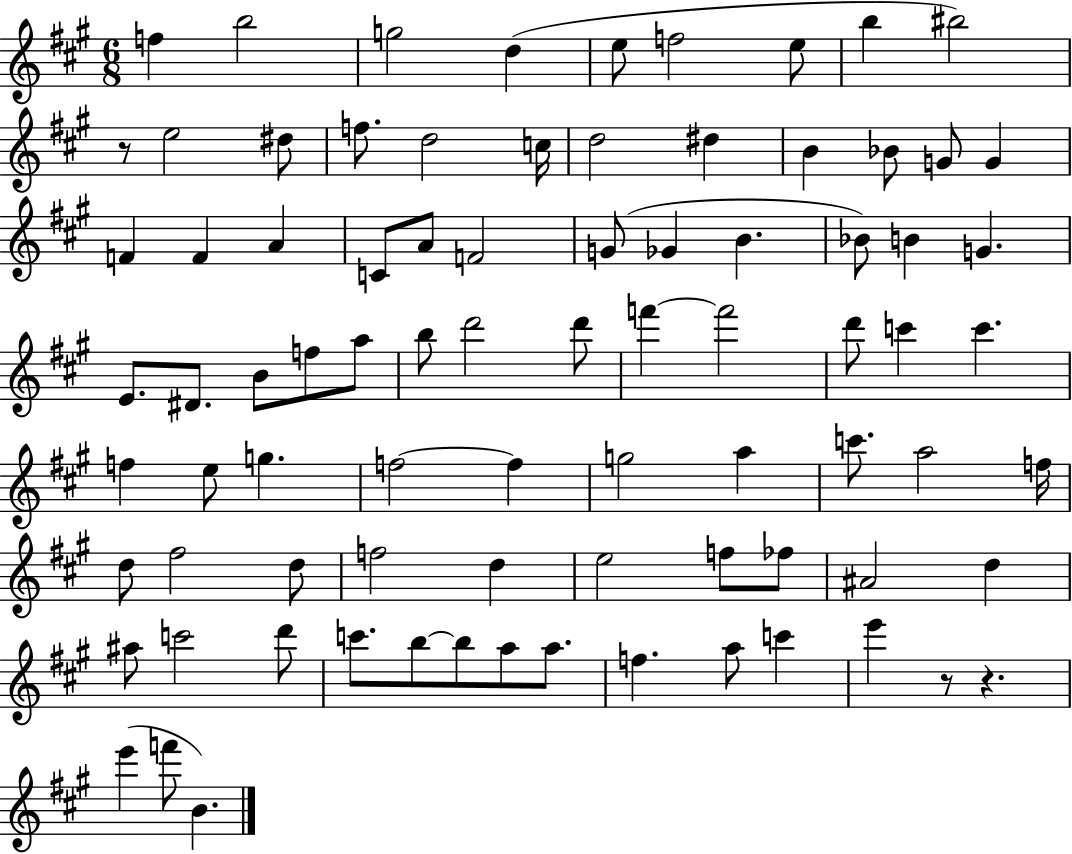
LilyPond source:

{
  \clef treble
  \numericTimeSignature
  \time 6/8
  \key a \major
  f''4 b''2 | g''2 d''4( | e''8 f''2 e''8 | b''4 bis''2) | \break r8 e''2 dis''8 | f''8. d''2 c''16 | d''2 dis''4 | b'4 bes'8 g'8 g'4 | \break f'4 f'4 a'4 | c'8 a'8 f'2 | g'8( ges'4 b'4. | bes'8) b'4 g'4. | \break e'8. dis'8. b'8 f''8 a''8 | b''8 d'''2 d'''8 | f'''4~ f'''2 | d'''8 c'''4 c'''4. | \break f''4 e''8 g''4. | f''2~ f''4 | g''2 a''4 | c'''8. a''2 f''16 | \break d''8 fis''2 d''8 | f''2 d''4 | e''2 f''8 fes''8 | ais'2 d''4 | \break ais''8 c'''2 d'''8 | c'''8. b''8~ b''8 a''8 a''8. | f''4. a''8 c'''4 | e'''4 r8 r4. | \break e'''4( f'''8 b'4.) | \bar "|."
}